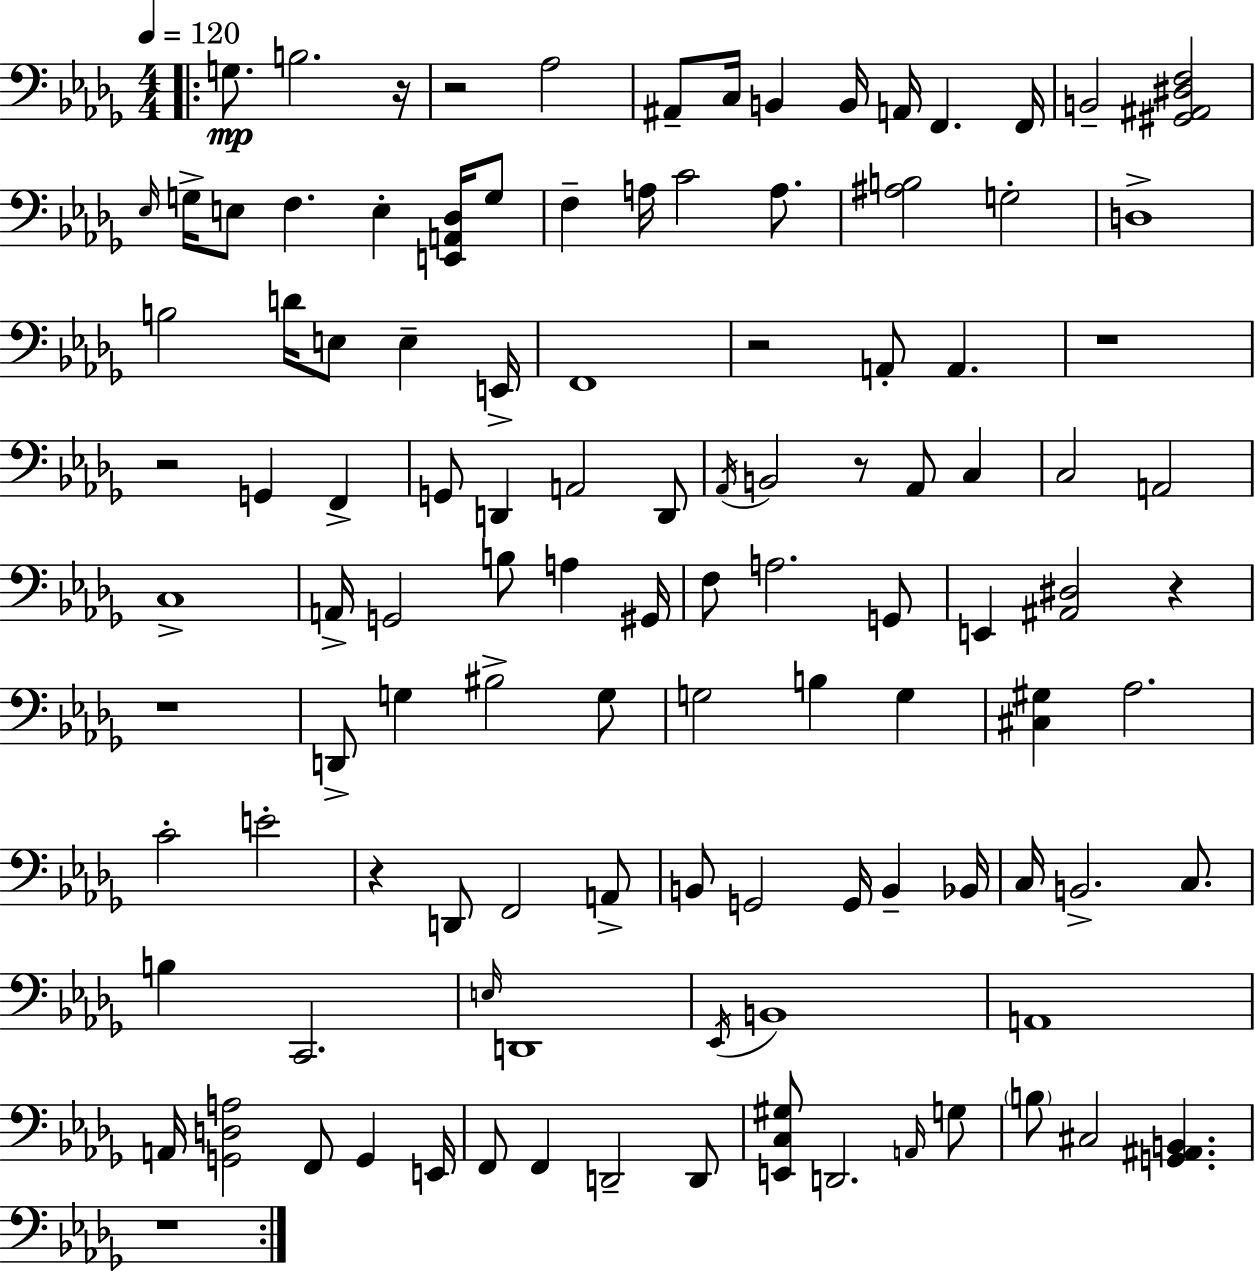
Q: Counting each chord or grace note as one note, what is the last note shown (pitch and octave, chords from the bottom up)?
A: [G2,A#2,B2]